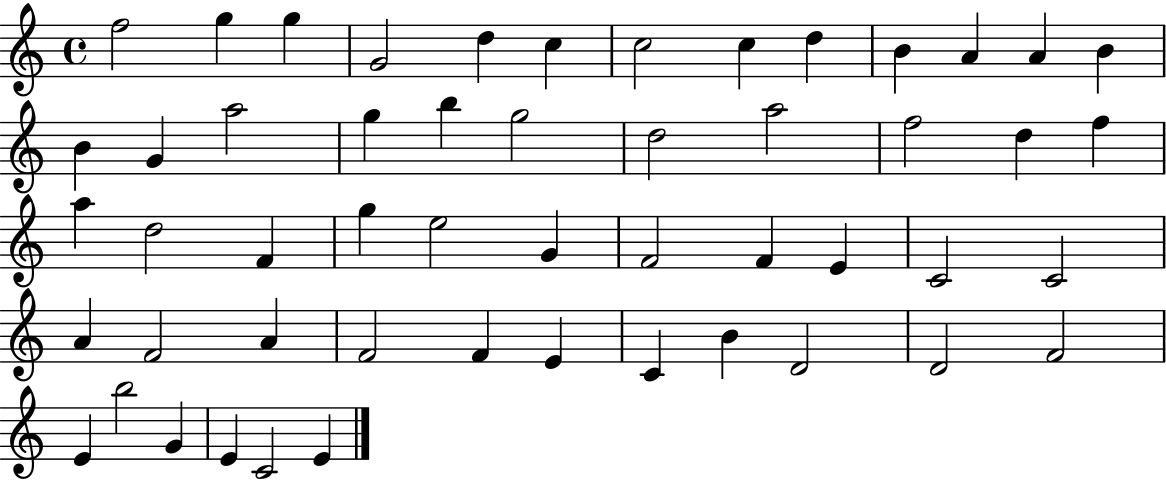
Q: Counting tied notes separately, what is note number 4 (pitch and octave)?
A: G4